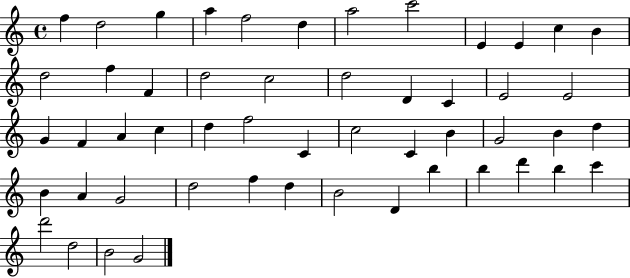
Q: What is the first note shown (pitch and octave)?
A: F5